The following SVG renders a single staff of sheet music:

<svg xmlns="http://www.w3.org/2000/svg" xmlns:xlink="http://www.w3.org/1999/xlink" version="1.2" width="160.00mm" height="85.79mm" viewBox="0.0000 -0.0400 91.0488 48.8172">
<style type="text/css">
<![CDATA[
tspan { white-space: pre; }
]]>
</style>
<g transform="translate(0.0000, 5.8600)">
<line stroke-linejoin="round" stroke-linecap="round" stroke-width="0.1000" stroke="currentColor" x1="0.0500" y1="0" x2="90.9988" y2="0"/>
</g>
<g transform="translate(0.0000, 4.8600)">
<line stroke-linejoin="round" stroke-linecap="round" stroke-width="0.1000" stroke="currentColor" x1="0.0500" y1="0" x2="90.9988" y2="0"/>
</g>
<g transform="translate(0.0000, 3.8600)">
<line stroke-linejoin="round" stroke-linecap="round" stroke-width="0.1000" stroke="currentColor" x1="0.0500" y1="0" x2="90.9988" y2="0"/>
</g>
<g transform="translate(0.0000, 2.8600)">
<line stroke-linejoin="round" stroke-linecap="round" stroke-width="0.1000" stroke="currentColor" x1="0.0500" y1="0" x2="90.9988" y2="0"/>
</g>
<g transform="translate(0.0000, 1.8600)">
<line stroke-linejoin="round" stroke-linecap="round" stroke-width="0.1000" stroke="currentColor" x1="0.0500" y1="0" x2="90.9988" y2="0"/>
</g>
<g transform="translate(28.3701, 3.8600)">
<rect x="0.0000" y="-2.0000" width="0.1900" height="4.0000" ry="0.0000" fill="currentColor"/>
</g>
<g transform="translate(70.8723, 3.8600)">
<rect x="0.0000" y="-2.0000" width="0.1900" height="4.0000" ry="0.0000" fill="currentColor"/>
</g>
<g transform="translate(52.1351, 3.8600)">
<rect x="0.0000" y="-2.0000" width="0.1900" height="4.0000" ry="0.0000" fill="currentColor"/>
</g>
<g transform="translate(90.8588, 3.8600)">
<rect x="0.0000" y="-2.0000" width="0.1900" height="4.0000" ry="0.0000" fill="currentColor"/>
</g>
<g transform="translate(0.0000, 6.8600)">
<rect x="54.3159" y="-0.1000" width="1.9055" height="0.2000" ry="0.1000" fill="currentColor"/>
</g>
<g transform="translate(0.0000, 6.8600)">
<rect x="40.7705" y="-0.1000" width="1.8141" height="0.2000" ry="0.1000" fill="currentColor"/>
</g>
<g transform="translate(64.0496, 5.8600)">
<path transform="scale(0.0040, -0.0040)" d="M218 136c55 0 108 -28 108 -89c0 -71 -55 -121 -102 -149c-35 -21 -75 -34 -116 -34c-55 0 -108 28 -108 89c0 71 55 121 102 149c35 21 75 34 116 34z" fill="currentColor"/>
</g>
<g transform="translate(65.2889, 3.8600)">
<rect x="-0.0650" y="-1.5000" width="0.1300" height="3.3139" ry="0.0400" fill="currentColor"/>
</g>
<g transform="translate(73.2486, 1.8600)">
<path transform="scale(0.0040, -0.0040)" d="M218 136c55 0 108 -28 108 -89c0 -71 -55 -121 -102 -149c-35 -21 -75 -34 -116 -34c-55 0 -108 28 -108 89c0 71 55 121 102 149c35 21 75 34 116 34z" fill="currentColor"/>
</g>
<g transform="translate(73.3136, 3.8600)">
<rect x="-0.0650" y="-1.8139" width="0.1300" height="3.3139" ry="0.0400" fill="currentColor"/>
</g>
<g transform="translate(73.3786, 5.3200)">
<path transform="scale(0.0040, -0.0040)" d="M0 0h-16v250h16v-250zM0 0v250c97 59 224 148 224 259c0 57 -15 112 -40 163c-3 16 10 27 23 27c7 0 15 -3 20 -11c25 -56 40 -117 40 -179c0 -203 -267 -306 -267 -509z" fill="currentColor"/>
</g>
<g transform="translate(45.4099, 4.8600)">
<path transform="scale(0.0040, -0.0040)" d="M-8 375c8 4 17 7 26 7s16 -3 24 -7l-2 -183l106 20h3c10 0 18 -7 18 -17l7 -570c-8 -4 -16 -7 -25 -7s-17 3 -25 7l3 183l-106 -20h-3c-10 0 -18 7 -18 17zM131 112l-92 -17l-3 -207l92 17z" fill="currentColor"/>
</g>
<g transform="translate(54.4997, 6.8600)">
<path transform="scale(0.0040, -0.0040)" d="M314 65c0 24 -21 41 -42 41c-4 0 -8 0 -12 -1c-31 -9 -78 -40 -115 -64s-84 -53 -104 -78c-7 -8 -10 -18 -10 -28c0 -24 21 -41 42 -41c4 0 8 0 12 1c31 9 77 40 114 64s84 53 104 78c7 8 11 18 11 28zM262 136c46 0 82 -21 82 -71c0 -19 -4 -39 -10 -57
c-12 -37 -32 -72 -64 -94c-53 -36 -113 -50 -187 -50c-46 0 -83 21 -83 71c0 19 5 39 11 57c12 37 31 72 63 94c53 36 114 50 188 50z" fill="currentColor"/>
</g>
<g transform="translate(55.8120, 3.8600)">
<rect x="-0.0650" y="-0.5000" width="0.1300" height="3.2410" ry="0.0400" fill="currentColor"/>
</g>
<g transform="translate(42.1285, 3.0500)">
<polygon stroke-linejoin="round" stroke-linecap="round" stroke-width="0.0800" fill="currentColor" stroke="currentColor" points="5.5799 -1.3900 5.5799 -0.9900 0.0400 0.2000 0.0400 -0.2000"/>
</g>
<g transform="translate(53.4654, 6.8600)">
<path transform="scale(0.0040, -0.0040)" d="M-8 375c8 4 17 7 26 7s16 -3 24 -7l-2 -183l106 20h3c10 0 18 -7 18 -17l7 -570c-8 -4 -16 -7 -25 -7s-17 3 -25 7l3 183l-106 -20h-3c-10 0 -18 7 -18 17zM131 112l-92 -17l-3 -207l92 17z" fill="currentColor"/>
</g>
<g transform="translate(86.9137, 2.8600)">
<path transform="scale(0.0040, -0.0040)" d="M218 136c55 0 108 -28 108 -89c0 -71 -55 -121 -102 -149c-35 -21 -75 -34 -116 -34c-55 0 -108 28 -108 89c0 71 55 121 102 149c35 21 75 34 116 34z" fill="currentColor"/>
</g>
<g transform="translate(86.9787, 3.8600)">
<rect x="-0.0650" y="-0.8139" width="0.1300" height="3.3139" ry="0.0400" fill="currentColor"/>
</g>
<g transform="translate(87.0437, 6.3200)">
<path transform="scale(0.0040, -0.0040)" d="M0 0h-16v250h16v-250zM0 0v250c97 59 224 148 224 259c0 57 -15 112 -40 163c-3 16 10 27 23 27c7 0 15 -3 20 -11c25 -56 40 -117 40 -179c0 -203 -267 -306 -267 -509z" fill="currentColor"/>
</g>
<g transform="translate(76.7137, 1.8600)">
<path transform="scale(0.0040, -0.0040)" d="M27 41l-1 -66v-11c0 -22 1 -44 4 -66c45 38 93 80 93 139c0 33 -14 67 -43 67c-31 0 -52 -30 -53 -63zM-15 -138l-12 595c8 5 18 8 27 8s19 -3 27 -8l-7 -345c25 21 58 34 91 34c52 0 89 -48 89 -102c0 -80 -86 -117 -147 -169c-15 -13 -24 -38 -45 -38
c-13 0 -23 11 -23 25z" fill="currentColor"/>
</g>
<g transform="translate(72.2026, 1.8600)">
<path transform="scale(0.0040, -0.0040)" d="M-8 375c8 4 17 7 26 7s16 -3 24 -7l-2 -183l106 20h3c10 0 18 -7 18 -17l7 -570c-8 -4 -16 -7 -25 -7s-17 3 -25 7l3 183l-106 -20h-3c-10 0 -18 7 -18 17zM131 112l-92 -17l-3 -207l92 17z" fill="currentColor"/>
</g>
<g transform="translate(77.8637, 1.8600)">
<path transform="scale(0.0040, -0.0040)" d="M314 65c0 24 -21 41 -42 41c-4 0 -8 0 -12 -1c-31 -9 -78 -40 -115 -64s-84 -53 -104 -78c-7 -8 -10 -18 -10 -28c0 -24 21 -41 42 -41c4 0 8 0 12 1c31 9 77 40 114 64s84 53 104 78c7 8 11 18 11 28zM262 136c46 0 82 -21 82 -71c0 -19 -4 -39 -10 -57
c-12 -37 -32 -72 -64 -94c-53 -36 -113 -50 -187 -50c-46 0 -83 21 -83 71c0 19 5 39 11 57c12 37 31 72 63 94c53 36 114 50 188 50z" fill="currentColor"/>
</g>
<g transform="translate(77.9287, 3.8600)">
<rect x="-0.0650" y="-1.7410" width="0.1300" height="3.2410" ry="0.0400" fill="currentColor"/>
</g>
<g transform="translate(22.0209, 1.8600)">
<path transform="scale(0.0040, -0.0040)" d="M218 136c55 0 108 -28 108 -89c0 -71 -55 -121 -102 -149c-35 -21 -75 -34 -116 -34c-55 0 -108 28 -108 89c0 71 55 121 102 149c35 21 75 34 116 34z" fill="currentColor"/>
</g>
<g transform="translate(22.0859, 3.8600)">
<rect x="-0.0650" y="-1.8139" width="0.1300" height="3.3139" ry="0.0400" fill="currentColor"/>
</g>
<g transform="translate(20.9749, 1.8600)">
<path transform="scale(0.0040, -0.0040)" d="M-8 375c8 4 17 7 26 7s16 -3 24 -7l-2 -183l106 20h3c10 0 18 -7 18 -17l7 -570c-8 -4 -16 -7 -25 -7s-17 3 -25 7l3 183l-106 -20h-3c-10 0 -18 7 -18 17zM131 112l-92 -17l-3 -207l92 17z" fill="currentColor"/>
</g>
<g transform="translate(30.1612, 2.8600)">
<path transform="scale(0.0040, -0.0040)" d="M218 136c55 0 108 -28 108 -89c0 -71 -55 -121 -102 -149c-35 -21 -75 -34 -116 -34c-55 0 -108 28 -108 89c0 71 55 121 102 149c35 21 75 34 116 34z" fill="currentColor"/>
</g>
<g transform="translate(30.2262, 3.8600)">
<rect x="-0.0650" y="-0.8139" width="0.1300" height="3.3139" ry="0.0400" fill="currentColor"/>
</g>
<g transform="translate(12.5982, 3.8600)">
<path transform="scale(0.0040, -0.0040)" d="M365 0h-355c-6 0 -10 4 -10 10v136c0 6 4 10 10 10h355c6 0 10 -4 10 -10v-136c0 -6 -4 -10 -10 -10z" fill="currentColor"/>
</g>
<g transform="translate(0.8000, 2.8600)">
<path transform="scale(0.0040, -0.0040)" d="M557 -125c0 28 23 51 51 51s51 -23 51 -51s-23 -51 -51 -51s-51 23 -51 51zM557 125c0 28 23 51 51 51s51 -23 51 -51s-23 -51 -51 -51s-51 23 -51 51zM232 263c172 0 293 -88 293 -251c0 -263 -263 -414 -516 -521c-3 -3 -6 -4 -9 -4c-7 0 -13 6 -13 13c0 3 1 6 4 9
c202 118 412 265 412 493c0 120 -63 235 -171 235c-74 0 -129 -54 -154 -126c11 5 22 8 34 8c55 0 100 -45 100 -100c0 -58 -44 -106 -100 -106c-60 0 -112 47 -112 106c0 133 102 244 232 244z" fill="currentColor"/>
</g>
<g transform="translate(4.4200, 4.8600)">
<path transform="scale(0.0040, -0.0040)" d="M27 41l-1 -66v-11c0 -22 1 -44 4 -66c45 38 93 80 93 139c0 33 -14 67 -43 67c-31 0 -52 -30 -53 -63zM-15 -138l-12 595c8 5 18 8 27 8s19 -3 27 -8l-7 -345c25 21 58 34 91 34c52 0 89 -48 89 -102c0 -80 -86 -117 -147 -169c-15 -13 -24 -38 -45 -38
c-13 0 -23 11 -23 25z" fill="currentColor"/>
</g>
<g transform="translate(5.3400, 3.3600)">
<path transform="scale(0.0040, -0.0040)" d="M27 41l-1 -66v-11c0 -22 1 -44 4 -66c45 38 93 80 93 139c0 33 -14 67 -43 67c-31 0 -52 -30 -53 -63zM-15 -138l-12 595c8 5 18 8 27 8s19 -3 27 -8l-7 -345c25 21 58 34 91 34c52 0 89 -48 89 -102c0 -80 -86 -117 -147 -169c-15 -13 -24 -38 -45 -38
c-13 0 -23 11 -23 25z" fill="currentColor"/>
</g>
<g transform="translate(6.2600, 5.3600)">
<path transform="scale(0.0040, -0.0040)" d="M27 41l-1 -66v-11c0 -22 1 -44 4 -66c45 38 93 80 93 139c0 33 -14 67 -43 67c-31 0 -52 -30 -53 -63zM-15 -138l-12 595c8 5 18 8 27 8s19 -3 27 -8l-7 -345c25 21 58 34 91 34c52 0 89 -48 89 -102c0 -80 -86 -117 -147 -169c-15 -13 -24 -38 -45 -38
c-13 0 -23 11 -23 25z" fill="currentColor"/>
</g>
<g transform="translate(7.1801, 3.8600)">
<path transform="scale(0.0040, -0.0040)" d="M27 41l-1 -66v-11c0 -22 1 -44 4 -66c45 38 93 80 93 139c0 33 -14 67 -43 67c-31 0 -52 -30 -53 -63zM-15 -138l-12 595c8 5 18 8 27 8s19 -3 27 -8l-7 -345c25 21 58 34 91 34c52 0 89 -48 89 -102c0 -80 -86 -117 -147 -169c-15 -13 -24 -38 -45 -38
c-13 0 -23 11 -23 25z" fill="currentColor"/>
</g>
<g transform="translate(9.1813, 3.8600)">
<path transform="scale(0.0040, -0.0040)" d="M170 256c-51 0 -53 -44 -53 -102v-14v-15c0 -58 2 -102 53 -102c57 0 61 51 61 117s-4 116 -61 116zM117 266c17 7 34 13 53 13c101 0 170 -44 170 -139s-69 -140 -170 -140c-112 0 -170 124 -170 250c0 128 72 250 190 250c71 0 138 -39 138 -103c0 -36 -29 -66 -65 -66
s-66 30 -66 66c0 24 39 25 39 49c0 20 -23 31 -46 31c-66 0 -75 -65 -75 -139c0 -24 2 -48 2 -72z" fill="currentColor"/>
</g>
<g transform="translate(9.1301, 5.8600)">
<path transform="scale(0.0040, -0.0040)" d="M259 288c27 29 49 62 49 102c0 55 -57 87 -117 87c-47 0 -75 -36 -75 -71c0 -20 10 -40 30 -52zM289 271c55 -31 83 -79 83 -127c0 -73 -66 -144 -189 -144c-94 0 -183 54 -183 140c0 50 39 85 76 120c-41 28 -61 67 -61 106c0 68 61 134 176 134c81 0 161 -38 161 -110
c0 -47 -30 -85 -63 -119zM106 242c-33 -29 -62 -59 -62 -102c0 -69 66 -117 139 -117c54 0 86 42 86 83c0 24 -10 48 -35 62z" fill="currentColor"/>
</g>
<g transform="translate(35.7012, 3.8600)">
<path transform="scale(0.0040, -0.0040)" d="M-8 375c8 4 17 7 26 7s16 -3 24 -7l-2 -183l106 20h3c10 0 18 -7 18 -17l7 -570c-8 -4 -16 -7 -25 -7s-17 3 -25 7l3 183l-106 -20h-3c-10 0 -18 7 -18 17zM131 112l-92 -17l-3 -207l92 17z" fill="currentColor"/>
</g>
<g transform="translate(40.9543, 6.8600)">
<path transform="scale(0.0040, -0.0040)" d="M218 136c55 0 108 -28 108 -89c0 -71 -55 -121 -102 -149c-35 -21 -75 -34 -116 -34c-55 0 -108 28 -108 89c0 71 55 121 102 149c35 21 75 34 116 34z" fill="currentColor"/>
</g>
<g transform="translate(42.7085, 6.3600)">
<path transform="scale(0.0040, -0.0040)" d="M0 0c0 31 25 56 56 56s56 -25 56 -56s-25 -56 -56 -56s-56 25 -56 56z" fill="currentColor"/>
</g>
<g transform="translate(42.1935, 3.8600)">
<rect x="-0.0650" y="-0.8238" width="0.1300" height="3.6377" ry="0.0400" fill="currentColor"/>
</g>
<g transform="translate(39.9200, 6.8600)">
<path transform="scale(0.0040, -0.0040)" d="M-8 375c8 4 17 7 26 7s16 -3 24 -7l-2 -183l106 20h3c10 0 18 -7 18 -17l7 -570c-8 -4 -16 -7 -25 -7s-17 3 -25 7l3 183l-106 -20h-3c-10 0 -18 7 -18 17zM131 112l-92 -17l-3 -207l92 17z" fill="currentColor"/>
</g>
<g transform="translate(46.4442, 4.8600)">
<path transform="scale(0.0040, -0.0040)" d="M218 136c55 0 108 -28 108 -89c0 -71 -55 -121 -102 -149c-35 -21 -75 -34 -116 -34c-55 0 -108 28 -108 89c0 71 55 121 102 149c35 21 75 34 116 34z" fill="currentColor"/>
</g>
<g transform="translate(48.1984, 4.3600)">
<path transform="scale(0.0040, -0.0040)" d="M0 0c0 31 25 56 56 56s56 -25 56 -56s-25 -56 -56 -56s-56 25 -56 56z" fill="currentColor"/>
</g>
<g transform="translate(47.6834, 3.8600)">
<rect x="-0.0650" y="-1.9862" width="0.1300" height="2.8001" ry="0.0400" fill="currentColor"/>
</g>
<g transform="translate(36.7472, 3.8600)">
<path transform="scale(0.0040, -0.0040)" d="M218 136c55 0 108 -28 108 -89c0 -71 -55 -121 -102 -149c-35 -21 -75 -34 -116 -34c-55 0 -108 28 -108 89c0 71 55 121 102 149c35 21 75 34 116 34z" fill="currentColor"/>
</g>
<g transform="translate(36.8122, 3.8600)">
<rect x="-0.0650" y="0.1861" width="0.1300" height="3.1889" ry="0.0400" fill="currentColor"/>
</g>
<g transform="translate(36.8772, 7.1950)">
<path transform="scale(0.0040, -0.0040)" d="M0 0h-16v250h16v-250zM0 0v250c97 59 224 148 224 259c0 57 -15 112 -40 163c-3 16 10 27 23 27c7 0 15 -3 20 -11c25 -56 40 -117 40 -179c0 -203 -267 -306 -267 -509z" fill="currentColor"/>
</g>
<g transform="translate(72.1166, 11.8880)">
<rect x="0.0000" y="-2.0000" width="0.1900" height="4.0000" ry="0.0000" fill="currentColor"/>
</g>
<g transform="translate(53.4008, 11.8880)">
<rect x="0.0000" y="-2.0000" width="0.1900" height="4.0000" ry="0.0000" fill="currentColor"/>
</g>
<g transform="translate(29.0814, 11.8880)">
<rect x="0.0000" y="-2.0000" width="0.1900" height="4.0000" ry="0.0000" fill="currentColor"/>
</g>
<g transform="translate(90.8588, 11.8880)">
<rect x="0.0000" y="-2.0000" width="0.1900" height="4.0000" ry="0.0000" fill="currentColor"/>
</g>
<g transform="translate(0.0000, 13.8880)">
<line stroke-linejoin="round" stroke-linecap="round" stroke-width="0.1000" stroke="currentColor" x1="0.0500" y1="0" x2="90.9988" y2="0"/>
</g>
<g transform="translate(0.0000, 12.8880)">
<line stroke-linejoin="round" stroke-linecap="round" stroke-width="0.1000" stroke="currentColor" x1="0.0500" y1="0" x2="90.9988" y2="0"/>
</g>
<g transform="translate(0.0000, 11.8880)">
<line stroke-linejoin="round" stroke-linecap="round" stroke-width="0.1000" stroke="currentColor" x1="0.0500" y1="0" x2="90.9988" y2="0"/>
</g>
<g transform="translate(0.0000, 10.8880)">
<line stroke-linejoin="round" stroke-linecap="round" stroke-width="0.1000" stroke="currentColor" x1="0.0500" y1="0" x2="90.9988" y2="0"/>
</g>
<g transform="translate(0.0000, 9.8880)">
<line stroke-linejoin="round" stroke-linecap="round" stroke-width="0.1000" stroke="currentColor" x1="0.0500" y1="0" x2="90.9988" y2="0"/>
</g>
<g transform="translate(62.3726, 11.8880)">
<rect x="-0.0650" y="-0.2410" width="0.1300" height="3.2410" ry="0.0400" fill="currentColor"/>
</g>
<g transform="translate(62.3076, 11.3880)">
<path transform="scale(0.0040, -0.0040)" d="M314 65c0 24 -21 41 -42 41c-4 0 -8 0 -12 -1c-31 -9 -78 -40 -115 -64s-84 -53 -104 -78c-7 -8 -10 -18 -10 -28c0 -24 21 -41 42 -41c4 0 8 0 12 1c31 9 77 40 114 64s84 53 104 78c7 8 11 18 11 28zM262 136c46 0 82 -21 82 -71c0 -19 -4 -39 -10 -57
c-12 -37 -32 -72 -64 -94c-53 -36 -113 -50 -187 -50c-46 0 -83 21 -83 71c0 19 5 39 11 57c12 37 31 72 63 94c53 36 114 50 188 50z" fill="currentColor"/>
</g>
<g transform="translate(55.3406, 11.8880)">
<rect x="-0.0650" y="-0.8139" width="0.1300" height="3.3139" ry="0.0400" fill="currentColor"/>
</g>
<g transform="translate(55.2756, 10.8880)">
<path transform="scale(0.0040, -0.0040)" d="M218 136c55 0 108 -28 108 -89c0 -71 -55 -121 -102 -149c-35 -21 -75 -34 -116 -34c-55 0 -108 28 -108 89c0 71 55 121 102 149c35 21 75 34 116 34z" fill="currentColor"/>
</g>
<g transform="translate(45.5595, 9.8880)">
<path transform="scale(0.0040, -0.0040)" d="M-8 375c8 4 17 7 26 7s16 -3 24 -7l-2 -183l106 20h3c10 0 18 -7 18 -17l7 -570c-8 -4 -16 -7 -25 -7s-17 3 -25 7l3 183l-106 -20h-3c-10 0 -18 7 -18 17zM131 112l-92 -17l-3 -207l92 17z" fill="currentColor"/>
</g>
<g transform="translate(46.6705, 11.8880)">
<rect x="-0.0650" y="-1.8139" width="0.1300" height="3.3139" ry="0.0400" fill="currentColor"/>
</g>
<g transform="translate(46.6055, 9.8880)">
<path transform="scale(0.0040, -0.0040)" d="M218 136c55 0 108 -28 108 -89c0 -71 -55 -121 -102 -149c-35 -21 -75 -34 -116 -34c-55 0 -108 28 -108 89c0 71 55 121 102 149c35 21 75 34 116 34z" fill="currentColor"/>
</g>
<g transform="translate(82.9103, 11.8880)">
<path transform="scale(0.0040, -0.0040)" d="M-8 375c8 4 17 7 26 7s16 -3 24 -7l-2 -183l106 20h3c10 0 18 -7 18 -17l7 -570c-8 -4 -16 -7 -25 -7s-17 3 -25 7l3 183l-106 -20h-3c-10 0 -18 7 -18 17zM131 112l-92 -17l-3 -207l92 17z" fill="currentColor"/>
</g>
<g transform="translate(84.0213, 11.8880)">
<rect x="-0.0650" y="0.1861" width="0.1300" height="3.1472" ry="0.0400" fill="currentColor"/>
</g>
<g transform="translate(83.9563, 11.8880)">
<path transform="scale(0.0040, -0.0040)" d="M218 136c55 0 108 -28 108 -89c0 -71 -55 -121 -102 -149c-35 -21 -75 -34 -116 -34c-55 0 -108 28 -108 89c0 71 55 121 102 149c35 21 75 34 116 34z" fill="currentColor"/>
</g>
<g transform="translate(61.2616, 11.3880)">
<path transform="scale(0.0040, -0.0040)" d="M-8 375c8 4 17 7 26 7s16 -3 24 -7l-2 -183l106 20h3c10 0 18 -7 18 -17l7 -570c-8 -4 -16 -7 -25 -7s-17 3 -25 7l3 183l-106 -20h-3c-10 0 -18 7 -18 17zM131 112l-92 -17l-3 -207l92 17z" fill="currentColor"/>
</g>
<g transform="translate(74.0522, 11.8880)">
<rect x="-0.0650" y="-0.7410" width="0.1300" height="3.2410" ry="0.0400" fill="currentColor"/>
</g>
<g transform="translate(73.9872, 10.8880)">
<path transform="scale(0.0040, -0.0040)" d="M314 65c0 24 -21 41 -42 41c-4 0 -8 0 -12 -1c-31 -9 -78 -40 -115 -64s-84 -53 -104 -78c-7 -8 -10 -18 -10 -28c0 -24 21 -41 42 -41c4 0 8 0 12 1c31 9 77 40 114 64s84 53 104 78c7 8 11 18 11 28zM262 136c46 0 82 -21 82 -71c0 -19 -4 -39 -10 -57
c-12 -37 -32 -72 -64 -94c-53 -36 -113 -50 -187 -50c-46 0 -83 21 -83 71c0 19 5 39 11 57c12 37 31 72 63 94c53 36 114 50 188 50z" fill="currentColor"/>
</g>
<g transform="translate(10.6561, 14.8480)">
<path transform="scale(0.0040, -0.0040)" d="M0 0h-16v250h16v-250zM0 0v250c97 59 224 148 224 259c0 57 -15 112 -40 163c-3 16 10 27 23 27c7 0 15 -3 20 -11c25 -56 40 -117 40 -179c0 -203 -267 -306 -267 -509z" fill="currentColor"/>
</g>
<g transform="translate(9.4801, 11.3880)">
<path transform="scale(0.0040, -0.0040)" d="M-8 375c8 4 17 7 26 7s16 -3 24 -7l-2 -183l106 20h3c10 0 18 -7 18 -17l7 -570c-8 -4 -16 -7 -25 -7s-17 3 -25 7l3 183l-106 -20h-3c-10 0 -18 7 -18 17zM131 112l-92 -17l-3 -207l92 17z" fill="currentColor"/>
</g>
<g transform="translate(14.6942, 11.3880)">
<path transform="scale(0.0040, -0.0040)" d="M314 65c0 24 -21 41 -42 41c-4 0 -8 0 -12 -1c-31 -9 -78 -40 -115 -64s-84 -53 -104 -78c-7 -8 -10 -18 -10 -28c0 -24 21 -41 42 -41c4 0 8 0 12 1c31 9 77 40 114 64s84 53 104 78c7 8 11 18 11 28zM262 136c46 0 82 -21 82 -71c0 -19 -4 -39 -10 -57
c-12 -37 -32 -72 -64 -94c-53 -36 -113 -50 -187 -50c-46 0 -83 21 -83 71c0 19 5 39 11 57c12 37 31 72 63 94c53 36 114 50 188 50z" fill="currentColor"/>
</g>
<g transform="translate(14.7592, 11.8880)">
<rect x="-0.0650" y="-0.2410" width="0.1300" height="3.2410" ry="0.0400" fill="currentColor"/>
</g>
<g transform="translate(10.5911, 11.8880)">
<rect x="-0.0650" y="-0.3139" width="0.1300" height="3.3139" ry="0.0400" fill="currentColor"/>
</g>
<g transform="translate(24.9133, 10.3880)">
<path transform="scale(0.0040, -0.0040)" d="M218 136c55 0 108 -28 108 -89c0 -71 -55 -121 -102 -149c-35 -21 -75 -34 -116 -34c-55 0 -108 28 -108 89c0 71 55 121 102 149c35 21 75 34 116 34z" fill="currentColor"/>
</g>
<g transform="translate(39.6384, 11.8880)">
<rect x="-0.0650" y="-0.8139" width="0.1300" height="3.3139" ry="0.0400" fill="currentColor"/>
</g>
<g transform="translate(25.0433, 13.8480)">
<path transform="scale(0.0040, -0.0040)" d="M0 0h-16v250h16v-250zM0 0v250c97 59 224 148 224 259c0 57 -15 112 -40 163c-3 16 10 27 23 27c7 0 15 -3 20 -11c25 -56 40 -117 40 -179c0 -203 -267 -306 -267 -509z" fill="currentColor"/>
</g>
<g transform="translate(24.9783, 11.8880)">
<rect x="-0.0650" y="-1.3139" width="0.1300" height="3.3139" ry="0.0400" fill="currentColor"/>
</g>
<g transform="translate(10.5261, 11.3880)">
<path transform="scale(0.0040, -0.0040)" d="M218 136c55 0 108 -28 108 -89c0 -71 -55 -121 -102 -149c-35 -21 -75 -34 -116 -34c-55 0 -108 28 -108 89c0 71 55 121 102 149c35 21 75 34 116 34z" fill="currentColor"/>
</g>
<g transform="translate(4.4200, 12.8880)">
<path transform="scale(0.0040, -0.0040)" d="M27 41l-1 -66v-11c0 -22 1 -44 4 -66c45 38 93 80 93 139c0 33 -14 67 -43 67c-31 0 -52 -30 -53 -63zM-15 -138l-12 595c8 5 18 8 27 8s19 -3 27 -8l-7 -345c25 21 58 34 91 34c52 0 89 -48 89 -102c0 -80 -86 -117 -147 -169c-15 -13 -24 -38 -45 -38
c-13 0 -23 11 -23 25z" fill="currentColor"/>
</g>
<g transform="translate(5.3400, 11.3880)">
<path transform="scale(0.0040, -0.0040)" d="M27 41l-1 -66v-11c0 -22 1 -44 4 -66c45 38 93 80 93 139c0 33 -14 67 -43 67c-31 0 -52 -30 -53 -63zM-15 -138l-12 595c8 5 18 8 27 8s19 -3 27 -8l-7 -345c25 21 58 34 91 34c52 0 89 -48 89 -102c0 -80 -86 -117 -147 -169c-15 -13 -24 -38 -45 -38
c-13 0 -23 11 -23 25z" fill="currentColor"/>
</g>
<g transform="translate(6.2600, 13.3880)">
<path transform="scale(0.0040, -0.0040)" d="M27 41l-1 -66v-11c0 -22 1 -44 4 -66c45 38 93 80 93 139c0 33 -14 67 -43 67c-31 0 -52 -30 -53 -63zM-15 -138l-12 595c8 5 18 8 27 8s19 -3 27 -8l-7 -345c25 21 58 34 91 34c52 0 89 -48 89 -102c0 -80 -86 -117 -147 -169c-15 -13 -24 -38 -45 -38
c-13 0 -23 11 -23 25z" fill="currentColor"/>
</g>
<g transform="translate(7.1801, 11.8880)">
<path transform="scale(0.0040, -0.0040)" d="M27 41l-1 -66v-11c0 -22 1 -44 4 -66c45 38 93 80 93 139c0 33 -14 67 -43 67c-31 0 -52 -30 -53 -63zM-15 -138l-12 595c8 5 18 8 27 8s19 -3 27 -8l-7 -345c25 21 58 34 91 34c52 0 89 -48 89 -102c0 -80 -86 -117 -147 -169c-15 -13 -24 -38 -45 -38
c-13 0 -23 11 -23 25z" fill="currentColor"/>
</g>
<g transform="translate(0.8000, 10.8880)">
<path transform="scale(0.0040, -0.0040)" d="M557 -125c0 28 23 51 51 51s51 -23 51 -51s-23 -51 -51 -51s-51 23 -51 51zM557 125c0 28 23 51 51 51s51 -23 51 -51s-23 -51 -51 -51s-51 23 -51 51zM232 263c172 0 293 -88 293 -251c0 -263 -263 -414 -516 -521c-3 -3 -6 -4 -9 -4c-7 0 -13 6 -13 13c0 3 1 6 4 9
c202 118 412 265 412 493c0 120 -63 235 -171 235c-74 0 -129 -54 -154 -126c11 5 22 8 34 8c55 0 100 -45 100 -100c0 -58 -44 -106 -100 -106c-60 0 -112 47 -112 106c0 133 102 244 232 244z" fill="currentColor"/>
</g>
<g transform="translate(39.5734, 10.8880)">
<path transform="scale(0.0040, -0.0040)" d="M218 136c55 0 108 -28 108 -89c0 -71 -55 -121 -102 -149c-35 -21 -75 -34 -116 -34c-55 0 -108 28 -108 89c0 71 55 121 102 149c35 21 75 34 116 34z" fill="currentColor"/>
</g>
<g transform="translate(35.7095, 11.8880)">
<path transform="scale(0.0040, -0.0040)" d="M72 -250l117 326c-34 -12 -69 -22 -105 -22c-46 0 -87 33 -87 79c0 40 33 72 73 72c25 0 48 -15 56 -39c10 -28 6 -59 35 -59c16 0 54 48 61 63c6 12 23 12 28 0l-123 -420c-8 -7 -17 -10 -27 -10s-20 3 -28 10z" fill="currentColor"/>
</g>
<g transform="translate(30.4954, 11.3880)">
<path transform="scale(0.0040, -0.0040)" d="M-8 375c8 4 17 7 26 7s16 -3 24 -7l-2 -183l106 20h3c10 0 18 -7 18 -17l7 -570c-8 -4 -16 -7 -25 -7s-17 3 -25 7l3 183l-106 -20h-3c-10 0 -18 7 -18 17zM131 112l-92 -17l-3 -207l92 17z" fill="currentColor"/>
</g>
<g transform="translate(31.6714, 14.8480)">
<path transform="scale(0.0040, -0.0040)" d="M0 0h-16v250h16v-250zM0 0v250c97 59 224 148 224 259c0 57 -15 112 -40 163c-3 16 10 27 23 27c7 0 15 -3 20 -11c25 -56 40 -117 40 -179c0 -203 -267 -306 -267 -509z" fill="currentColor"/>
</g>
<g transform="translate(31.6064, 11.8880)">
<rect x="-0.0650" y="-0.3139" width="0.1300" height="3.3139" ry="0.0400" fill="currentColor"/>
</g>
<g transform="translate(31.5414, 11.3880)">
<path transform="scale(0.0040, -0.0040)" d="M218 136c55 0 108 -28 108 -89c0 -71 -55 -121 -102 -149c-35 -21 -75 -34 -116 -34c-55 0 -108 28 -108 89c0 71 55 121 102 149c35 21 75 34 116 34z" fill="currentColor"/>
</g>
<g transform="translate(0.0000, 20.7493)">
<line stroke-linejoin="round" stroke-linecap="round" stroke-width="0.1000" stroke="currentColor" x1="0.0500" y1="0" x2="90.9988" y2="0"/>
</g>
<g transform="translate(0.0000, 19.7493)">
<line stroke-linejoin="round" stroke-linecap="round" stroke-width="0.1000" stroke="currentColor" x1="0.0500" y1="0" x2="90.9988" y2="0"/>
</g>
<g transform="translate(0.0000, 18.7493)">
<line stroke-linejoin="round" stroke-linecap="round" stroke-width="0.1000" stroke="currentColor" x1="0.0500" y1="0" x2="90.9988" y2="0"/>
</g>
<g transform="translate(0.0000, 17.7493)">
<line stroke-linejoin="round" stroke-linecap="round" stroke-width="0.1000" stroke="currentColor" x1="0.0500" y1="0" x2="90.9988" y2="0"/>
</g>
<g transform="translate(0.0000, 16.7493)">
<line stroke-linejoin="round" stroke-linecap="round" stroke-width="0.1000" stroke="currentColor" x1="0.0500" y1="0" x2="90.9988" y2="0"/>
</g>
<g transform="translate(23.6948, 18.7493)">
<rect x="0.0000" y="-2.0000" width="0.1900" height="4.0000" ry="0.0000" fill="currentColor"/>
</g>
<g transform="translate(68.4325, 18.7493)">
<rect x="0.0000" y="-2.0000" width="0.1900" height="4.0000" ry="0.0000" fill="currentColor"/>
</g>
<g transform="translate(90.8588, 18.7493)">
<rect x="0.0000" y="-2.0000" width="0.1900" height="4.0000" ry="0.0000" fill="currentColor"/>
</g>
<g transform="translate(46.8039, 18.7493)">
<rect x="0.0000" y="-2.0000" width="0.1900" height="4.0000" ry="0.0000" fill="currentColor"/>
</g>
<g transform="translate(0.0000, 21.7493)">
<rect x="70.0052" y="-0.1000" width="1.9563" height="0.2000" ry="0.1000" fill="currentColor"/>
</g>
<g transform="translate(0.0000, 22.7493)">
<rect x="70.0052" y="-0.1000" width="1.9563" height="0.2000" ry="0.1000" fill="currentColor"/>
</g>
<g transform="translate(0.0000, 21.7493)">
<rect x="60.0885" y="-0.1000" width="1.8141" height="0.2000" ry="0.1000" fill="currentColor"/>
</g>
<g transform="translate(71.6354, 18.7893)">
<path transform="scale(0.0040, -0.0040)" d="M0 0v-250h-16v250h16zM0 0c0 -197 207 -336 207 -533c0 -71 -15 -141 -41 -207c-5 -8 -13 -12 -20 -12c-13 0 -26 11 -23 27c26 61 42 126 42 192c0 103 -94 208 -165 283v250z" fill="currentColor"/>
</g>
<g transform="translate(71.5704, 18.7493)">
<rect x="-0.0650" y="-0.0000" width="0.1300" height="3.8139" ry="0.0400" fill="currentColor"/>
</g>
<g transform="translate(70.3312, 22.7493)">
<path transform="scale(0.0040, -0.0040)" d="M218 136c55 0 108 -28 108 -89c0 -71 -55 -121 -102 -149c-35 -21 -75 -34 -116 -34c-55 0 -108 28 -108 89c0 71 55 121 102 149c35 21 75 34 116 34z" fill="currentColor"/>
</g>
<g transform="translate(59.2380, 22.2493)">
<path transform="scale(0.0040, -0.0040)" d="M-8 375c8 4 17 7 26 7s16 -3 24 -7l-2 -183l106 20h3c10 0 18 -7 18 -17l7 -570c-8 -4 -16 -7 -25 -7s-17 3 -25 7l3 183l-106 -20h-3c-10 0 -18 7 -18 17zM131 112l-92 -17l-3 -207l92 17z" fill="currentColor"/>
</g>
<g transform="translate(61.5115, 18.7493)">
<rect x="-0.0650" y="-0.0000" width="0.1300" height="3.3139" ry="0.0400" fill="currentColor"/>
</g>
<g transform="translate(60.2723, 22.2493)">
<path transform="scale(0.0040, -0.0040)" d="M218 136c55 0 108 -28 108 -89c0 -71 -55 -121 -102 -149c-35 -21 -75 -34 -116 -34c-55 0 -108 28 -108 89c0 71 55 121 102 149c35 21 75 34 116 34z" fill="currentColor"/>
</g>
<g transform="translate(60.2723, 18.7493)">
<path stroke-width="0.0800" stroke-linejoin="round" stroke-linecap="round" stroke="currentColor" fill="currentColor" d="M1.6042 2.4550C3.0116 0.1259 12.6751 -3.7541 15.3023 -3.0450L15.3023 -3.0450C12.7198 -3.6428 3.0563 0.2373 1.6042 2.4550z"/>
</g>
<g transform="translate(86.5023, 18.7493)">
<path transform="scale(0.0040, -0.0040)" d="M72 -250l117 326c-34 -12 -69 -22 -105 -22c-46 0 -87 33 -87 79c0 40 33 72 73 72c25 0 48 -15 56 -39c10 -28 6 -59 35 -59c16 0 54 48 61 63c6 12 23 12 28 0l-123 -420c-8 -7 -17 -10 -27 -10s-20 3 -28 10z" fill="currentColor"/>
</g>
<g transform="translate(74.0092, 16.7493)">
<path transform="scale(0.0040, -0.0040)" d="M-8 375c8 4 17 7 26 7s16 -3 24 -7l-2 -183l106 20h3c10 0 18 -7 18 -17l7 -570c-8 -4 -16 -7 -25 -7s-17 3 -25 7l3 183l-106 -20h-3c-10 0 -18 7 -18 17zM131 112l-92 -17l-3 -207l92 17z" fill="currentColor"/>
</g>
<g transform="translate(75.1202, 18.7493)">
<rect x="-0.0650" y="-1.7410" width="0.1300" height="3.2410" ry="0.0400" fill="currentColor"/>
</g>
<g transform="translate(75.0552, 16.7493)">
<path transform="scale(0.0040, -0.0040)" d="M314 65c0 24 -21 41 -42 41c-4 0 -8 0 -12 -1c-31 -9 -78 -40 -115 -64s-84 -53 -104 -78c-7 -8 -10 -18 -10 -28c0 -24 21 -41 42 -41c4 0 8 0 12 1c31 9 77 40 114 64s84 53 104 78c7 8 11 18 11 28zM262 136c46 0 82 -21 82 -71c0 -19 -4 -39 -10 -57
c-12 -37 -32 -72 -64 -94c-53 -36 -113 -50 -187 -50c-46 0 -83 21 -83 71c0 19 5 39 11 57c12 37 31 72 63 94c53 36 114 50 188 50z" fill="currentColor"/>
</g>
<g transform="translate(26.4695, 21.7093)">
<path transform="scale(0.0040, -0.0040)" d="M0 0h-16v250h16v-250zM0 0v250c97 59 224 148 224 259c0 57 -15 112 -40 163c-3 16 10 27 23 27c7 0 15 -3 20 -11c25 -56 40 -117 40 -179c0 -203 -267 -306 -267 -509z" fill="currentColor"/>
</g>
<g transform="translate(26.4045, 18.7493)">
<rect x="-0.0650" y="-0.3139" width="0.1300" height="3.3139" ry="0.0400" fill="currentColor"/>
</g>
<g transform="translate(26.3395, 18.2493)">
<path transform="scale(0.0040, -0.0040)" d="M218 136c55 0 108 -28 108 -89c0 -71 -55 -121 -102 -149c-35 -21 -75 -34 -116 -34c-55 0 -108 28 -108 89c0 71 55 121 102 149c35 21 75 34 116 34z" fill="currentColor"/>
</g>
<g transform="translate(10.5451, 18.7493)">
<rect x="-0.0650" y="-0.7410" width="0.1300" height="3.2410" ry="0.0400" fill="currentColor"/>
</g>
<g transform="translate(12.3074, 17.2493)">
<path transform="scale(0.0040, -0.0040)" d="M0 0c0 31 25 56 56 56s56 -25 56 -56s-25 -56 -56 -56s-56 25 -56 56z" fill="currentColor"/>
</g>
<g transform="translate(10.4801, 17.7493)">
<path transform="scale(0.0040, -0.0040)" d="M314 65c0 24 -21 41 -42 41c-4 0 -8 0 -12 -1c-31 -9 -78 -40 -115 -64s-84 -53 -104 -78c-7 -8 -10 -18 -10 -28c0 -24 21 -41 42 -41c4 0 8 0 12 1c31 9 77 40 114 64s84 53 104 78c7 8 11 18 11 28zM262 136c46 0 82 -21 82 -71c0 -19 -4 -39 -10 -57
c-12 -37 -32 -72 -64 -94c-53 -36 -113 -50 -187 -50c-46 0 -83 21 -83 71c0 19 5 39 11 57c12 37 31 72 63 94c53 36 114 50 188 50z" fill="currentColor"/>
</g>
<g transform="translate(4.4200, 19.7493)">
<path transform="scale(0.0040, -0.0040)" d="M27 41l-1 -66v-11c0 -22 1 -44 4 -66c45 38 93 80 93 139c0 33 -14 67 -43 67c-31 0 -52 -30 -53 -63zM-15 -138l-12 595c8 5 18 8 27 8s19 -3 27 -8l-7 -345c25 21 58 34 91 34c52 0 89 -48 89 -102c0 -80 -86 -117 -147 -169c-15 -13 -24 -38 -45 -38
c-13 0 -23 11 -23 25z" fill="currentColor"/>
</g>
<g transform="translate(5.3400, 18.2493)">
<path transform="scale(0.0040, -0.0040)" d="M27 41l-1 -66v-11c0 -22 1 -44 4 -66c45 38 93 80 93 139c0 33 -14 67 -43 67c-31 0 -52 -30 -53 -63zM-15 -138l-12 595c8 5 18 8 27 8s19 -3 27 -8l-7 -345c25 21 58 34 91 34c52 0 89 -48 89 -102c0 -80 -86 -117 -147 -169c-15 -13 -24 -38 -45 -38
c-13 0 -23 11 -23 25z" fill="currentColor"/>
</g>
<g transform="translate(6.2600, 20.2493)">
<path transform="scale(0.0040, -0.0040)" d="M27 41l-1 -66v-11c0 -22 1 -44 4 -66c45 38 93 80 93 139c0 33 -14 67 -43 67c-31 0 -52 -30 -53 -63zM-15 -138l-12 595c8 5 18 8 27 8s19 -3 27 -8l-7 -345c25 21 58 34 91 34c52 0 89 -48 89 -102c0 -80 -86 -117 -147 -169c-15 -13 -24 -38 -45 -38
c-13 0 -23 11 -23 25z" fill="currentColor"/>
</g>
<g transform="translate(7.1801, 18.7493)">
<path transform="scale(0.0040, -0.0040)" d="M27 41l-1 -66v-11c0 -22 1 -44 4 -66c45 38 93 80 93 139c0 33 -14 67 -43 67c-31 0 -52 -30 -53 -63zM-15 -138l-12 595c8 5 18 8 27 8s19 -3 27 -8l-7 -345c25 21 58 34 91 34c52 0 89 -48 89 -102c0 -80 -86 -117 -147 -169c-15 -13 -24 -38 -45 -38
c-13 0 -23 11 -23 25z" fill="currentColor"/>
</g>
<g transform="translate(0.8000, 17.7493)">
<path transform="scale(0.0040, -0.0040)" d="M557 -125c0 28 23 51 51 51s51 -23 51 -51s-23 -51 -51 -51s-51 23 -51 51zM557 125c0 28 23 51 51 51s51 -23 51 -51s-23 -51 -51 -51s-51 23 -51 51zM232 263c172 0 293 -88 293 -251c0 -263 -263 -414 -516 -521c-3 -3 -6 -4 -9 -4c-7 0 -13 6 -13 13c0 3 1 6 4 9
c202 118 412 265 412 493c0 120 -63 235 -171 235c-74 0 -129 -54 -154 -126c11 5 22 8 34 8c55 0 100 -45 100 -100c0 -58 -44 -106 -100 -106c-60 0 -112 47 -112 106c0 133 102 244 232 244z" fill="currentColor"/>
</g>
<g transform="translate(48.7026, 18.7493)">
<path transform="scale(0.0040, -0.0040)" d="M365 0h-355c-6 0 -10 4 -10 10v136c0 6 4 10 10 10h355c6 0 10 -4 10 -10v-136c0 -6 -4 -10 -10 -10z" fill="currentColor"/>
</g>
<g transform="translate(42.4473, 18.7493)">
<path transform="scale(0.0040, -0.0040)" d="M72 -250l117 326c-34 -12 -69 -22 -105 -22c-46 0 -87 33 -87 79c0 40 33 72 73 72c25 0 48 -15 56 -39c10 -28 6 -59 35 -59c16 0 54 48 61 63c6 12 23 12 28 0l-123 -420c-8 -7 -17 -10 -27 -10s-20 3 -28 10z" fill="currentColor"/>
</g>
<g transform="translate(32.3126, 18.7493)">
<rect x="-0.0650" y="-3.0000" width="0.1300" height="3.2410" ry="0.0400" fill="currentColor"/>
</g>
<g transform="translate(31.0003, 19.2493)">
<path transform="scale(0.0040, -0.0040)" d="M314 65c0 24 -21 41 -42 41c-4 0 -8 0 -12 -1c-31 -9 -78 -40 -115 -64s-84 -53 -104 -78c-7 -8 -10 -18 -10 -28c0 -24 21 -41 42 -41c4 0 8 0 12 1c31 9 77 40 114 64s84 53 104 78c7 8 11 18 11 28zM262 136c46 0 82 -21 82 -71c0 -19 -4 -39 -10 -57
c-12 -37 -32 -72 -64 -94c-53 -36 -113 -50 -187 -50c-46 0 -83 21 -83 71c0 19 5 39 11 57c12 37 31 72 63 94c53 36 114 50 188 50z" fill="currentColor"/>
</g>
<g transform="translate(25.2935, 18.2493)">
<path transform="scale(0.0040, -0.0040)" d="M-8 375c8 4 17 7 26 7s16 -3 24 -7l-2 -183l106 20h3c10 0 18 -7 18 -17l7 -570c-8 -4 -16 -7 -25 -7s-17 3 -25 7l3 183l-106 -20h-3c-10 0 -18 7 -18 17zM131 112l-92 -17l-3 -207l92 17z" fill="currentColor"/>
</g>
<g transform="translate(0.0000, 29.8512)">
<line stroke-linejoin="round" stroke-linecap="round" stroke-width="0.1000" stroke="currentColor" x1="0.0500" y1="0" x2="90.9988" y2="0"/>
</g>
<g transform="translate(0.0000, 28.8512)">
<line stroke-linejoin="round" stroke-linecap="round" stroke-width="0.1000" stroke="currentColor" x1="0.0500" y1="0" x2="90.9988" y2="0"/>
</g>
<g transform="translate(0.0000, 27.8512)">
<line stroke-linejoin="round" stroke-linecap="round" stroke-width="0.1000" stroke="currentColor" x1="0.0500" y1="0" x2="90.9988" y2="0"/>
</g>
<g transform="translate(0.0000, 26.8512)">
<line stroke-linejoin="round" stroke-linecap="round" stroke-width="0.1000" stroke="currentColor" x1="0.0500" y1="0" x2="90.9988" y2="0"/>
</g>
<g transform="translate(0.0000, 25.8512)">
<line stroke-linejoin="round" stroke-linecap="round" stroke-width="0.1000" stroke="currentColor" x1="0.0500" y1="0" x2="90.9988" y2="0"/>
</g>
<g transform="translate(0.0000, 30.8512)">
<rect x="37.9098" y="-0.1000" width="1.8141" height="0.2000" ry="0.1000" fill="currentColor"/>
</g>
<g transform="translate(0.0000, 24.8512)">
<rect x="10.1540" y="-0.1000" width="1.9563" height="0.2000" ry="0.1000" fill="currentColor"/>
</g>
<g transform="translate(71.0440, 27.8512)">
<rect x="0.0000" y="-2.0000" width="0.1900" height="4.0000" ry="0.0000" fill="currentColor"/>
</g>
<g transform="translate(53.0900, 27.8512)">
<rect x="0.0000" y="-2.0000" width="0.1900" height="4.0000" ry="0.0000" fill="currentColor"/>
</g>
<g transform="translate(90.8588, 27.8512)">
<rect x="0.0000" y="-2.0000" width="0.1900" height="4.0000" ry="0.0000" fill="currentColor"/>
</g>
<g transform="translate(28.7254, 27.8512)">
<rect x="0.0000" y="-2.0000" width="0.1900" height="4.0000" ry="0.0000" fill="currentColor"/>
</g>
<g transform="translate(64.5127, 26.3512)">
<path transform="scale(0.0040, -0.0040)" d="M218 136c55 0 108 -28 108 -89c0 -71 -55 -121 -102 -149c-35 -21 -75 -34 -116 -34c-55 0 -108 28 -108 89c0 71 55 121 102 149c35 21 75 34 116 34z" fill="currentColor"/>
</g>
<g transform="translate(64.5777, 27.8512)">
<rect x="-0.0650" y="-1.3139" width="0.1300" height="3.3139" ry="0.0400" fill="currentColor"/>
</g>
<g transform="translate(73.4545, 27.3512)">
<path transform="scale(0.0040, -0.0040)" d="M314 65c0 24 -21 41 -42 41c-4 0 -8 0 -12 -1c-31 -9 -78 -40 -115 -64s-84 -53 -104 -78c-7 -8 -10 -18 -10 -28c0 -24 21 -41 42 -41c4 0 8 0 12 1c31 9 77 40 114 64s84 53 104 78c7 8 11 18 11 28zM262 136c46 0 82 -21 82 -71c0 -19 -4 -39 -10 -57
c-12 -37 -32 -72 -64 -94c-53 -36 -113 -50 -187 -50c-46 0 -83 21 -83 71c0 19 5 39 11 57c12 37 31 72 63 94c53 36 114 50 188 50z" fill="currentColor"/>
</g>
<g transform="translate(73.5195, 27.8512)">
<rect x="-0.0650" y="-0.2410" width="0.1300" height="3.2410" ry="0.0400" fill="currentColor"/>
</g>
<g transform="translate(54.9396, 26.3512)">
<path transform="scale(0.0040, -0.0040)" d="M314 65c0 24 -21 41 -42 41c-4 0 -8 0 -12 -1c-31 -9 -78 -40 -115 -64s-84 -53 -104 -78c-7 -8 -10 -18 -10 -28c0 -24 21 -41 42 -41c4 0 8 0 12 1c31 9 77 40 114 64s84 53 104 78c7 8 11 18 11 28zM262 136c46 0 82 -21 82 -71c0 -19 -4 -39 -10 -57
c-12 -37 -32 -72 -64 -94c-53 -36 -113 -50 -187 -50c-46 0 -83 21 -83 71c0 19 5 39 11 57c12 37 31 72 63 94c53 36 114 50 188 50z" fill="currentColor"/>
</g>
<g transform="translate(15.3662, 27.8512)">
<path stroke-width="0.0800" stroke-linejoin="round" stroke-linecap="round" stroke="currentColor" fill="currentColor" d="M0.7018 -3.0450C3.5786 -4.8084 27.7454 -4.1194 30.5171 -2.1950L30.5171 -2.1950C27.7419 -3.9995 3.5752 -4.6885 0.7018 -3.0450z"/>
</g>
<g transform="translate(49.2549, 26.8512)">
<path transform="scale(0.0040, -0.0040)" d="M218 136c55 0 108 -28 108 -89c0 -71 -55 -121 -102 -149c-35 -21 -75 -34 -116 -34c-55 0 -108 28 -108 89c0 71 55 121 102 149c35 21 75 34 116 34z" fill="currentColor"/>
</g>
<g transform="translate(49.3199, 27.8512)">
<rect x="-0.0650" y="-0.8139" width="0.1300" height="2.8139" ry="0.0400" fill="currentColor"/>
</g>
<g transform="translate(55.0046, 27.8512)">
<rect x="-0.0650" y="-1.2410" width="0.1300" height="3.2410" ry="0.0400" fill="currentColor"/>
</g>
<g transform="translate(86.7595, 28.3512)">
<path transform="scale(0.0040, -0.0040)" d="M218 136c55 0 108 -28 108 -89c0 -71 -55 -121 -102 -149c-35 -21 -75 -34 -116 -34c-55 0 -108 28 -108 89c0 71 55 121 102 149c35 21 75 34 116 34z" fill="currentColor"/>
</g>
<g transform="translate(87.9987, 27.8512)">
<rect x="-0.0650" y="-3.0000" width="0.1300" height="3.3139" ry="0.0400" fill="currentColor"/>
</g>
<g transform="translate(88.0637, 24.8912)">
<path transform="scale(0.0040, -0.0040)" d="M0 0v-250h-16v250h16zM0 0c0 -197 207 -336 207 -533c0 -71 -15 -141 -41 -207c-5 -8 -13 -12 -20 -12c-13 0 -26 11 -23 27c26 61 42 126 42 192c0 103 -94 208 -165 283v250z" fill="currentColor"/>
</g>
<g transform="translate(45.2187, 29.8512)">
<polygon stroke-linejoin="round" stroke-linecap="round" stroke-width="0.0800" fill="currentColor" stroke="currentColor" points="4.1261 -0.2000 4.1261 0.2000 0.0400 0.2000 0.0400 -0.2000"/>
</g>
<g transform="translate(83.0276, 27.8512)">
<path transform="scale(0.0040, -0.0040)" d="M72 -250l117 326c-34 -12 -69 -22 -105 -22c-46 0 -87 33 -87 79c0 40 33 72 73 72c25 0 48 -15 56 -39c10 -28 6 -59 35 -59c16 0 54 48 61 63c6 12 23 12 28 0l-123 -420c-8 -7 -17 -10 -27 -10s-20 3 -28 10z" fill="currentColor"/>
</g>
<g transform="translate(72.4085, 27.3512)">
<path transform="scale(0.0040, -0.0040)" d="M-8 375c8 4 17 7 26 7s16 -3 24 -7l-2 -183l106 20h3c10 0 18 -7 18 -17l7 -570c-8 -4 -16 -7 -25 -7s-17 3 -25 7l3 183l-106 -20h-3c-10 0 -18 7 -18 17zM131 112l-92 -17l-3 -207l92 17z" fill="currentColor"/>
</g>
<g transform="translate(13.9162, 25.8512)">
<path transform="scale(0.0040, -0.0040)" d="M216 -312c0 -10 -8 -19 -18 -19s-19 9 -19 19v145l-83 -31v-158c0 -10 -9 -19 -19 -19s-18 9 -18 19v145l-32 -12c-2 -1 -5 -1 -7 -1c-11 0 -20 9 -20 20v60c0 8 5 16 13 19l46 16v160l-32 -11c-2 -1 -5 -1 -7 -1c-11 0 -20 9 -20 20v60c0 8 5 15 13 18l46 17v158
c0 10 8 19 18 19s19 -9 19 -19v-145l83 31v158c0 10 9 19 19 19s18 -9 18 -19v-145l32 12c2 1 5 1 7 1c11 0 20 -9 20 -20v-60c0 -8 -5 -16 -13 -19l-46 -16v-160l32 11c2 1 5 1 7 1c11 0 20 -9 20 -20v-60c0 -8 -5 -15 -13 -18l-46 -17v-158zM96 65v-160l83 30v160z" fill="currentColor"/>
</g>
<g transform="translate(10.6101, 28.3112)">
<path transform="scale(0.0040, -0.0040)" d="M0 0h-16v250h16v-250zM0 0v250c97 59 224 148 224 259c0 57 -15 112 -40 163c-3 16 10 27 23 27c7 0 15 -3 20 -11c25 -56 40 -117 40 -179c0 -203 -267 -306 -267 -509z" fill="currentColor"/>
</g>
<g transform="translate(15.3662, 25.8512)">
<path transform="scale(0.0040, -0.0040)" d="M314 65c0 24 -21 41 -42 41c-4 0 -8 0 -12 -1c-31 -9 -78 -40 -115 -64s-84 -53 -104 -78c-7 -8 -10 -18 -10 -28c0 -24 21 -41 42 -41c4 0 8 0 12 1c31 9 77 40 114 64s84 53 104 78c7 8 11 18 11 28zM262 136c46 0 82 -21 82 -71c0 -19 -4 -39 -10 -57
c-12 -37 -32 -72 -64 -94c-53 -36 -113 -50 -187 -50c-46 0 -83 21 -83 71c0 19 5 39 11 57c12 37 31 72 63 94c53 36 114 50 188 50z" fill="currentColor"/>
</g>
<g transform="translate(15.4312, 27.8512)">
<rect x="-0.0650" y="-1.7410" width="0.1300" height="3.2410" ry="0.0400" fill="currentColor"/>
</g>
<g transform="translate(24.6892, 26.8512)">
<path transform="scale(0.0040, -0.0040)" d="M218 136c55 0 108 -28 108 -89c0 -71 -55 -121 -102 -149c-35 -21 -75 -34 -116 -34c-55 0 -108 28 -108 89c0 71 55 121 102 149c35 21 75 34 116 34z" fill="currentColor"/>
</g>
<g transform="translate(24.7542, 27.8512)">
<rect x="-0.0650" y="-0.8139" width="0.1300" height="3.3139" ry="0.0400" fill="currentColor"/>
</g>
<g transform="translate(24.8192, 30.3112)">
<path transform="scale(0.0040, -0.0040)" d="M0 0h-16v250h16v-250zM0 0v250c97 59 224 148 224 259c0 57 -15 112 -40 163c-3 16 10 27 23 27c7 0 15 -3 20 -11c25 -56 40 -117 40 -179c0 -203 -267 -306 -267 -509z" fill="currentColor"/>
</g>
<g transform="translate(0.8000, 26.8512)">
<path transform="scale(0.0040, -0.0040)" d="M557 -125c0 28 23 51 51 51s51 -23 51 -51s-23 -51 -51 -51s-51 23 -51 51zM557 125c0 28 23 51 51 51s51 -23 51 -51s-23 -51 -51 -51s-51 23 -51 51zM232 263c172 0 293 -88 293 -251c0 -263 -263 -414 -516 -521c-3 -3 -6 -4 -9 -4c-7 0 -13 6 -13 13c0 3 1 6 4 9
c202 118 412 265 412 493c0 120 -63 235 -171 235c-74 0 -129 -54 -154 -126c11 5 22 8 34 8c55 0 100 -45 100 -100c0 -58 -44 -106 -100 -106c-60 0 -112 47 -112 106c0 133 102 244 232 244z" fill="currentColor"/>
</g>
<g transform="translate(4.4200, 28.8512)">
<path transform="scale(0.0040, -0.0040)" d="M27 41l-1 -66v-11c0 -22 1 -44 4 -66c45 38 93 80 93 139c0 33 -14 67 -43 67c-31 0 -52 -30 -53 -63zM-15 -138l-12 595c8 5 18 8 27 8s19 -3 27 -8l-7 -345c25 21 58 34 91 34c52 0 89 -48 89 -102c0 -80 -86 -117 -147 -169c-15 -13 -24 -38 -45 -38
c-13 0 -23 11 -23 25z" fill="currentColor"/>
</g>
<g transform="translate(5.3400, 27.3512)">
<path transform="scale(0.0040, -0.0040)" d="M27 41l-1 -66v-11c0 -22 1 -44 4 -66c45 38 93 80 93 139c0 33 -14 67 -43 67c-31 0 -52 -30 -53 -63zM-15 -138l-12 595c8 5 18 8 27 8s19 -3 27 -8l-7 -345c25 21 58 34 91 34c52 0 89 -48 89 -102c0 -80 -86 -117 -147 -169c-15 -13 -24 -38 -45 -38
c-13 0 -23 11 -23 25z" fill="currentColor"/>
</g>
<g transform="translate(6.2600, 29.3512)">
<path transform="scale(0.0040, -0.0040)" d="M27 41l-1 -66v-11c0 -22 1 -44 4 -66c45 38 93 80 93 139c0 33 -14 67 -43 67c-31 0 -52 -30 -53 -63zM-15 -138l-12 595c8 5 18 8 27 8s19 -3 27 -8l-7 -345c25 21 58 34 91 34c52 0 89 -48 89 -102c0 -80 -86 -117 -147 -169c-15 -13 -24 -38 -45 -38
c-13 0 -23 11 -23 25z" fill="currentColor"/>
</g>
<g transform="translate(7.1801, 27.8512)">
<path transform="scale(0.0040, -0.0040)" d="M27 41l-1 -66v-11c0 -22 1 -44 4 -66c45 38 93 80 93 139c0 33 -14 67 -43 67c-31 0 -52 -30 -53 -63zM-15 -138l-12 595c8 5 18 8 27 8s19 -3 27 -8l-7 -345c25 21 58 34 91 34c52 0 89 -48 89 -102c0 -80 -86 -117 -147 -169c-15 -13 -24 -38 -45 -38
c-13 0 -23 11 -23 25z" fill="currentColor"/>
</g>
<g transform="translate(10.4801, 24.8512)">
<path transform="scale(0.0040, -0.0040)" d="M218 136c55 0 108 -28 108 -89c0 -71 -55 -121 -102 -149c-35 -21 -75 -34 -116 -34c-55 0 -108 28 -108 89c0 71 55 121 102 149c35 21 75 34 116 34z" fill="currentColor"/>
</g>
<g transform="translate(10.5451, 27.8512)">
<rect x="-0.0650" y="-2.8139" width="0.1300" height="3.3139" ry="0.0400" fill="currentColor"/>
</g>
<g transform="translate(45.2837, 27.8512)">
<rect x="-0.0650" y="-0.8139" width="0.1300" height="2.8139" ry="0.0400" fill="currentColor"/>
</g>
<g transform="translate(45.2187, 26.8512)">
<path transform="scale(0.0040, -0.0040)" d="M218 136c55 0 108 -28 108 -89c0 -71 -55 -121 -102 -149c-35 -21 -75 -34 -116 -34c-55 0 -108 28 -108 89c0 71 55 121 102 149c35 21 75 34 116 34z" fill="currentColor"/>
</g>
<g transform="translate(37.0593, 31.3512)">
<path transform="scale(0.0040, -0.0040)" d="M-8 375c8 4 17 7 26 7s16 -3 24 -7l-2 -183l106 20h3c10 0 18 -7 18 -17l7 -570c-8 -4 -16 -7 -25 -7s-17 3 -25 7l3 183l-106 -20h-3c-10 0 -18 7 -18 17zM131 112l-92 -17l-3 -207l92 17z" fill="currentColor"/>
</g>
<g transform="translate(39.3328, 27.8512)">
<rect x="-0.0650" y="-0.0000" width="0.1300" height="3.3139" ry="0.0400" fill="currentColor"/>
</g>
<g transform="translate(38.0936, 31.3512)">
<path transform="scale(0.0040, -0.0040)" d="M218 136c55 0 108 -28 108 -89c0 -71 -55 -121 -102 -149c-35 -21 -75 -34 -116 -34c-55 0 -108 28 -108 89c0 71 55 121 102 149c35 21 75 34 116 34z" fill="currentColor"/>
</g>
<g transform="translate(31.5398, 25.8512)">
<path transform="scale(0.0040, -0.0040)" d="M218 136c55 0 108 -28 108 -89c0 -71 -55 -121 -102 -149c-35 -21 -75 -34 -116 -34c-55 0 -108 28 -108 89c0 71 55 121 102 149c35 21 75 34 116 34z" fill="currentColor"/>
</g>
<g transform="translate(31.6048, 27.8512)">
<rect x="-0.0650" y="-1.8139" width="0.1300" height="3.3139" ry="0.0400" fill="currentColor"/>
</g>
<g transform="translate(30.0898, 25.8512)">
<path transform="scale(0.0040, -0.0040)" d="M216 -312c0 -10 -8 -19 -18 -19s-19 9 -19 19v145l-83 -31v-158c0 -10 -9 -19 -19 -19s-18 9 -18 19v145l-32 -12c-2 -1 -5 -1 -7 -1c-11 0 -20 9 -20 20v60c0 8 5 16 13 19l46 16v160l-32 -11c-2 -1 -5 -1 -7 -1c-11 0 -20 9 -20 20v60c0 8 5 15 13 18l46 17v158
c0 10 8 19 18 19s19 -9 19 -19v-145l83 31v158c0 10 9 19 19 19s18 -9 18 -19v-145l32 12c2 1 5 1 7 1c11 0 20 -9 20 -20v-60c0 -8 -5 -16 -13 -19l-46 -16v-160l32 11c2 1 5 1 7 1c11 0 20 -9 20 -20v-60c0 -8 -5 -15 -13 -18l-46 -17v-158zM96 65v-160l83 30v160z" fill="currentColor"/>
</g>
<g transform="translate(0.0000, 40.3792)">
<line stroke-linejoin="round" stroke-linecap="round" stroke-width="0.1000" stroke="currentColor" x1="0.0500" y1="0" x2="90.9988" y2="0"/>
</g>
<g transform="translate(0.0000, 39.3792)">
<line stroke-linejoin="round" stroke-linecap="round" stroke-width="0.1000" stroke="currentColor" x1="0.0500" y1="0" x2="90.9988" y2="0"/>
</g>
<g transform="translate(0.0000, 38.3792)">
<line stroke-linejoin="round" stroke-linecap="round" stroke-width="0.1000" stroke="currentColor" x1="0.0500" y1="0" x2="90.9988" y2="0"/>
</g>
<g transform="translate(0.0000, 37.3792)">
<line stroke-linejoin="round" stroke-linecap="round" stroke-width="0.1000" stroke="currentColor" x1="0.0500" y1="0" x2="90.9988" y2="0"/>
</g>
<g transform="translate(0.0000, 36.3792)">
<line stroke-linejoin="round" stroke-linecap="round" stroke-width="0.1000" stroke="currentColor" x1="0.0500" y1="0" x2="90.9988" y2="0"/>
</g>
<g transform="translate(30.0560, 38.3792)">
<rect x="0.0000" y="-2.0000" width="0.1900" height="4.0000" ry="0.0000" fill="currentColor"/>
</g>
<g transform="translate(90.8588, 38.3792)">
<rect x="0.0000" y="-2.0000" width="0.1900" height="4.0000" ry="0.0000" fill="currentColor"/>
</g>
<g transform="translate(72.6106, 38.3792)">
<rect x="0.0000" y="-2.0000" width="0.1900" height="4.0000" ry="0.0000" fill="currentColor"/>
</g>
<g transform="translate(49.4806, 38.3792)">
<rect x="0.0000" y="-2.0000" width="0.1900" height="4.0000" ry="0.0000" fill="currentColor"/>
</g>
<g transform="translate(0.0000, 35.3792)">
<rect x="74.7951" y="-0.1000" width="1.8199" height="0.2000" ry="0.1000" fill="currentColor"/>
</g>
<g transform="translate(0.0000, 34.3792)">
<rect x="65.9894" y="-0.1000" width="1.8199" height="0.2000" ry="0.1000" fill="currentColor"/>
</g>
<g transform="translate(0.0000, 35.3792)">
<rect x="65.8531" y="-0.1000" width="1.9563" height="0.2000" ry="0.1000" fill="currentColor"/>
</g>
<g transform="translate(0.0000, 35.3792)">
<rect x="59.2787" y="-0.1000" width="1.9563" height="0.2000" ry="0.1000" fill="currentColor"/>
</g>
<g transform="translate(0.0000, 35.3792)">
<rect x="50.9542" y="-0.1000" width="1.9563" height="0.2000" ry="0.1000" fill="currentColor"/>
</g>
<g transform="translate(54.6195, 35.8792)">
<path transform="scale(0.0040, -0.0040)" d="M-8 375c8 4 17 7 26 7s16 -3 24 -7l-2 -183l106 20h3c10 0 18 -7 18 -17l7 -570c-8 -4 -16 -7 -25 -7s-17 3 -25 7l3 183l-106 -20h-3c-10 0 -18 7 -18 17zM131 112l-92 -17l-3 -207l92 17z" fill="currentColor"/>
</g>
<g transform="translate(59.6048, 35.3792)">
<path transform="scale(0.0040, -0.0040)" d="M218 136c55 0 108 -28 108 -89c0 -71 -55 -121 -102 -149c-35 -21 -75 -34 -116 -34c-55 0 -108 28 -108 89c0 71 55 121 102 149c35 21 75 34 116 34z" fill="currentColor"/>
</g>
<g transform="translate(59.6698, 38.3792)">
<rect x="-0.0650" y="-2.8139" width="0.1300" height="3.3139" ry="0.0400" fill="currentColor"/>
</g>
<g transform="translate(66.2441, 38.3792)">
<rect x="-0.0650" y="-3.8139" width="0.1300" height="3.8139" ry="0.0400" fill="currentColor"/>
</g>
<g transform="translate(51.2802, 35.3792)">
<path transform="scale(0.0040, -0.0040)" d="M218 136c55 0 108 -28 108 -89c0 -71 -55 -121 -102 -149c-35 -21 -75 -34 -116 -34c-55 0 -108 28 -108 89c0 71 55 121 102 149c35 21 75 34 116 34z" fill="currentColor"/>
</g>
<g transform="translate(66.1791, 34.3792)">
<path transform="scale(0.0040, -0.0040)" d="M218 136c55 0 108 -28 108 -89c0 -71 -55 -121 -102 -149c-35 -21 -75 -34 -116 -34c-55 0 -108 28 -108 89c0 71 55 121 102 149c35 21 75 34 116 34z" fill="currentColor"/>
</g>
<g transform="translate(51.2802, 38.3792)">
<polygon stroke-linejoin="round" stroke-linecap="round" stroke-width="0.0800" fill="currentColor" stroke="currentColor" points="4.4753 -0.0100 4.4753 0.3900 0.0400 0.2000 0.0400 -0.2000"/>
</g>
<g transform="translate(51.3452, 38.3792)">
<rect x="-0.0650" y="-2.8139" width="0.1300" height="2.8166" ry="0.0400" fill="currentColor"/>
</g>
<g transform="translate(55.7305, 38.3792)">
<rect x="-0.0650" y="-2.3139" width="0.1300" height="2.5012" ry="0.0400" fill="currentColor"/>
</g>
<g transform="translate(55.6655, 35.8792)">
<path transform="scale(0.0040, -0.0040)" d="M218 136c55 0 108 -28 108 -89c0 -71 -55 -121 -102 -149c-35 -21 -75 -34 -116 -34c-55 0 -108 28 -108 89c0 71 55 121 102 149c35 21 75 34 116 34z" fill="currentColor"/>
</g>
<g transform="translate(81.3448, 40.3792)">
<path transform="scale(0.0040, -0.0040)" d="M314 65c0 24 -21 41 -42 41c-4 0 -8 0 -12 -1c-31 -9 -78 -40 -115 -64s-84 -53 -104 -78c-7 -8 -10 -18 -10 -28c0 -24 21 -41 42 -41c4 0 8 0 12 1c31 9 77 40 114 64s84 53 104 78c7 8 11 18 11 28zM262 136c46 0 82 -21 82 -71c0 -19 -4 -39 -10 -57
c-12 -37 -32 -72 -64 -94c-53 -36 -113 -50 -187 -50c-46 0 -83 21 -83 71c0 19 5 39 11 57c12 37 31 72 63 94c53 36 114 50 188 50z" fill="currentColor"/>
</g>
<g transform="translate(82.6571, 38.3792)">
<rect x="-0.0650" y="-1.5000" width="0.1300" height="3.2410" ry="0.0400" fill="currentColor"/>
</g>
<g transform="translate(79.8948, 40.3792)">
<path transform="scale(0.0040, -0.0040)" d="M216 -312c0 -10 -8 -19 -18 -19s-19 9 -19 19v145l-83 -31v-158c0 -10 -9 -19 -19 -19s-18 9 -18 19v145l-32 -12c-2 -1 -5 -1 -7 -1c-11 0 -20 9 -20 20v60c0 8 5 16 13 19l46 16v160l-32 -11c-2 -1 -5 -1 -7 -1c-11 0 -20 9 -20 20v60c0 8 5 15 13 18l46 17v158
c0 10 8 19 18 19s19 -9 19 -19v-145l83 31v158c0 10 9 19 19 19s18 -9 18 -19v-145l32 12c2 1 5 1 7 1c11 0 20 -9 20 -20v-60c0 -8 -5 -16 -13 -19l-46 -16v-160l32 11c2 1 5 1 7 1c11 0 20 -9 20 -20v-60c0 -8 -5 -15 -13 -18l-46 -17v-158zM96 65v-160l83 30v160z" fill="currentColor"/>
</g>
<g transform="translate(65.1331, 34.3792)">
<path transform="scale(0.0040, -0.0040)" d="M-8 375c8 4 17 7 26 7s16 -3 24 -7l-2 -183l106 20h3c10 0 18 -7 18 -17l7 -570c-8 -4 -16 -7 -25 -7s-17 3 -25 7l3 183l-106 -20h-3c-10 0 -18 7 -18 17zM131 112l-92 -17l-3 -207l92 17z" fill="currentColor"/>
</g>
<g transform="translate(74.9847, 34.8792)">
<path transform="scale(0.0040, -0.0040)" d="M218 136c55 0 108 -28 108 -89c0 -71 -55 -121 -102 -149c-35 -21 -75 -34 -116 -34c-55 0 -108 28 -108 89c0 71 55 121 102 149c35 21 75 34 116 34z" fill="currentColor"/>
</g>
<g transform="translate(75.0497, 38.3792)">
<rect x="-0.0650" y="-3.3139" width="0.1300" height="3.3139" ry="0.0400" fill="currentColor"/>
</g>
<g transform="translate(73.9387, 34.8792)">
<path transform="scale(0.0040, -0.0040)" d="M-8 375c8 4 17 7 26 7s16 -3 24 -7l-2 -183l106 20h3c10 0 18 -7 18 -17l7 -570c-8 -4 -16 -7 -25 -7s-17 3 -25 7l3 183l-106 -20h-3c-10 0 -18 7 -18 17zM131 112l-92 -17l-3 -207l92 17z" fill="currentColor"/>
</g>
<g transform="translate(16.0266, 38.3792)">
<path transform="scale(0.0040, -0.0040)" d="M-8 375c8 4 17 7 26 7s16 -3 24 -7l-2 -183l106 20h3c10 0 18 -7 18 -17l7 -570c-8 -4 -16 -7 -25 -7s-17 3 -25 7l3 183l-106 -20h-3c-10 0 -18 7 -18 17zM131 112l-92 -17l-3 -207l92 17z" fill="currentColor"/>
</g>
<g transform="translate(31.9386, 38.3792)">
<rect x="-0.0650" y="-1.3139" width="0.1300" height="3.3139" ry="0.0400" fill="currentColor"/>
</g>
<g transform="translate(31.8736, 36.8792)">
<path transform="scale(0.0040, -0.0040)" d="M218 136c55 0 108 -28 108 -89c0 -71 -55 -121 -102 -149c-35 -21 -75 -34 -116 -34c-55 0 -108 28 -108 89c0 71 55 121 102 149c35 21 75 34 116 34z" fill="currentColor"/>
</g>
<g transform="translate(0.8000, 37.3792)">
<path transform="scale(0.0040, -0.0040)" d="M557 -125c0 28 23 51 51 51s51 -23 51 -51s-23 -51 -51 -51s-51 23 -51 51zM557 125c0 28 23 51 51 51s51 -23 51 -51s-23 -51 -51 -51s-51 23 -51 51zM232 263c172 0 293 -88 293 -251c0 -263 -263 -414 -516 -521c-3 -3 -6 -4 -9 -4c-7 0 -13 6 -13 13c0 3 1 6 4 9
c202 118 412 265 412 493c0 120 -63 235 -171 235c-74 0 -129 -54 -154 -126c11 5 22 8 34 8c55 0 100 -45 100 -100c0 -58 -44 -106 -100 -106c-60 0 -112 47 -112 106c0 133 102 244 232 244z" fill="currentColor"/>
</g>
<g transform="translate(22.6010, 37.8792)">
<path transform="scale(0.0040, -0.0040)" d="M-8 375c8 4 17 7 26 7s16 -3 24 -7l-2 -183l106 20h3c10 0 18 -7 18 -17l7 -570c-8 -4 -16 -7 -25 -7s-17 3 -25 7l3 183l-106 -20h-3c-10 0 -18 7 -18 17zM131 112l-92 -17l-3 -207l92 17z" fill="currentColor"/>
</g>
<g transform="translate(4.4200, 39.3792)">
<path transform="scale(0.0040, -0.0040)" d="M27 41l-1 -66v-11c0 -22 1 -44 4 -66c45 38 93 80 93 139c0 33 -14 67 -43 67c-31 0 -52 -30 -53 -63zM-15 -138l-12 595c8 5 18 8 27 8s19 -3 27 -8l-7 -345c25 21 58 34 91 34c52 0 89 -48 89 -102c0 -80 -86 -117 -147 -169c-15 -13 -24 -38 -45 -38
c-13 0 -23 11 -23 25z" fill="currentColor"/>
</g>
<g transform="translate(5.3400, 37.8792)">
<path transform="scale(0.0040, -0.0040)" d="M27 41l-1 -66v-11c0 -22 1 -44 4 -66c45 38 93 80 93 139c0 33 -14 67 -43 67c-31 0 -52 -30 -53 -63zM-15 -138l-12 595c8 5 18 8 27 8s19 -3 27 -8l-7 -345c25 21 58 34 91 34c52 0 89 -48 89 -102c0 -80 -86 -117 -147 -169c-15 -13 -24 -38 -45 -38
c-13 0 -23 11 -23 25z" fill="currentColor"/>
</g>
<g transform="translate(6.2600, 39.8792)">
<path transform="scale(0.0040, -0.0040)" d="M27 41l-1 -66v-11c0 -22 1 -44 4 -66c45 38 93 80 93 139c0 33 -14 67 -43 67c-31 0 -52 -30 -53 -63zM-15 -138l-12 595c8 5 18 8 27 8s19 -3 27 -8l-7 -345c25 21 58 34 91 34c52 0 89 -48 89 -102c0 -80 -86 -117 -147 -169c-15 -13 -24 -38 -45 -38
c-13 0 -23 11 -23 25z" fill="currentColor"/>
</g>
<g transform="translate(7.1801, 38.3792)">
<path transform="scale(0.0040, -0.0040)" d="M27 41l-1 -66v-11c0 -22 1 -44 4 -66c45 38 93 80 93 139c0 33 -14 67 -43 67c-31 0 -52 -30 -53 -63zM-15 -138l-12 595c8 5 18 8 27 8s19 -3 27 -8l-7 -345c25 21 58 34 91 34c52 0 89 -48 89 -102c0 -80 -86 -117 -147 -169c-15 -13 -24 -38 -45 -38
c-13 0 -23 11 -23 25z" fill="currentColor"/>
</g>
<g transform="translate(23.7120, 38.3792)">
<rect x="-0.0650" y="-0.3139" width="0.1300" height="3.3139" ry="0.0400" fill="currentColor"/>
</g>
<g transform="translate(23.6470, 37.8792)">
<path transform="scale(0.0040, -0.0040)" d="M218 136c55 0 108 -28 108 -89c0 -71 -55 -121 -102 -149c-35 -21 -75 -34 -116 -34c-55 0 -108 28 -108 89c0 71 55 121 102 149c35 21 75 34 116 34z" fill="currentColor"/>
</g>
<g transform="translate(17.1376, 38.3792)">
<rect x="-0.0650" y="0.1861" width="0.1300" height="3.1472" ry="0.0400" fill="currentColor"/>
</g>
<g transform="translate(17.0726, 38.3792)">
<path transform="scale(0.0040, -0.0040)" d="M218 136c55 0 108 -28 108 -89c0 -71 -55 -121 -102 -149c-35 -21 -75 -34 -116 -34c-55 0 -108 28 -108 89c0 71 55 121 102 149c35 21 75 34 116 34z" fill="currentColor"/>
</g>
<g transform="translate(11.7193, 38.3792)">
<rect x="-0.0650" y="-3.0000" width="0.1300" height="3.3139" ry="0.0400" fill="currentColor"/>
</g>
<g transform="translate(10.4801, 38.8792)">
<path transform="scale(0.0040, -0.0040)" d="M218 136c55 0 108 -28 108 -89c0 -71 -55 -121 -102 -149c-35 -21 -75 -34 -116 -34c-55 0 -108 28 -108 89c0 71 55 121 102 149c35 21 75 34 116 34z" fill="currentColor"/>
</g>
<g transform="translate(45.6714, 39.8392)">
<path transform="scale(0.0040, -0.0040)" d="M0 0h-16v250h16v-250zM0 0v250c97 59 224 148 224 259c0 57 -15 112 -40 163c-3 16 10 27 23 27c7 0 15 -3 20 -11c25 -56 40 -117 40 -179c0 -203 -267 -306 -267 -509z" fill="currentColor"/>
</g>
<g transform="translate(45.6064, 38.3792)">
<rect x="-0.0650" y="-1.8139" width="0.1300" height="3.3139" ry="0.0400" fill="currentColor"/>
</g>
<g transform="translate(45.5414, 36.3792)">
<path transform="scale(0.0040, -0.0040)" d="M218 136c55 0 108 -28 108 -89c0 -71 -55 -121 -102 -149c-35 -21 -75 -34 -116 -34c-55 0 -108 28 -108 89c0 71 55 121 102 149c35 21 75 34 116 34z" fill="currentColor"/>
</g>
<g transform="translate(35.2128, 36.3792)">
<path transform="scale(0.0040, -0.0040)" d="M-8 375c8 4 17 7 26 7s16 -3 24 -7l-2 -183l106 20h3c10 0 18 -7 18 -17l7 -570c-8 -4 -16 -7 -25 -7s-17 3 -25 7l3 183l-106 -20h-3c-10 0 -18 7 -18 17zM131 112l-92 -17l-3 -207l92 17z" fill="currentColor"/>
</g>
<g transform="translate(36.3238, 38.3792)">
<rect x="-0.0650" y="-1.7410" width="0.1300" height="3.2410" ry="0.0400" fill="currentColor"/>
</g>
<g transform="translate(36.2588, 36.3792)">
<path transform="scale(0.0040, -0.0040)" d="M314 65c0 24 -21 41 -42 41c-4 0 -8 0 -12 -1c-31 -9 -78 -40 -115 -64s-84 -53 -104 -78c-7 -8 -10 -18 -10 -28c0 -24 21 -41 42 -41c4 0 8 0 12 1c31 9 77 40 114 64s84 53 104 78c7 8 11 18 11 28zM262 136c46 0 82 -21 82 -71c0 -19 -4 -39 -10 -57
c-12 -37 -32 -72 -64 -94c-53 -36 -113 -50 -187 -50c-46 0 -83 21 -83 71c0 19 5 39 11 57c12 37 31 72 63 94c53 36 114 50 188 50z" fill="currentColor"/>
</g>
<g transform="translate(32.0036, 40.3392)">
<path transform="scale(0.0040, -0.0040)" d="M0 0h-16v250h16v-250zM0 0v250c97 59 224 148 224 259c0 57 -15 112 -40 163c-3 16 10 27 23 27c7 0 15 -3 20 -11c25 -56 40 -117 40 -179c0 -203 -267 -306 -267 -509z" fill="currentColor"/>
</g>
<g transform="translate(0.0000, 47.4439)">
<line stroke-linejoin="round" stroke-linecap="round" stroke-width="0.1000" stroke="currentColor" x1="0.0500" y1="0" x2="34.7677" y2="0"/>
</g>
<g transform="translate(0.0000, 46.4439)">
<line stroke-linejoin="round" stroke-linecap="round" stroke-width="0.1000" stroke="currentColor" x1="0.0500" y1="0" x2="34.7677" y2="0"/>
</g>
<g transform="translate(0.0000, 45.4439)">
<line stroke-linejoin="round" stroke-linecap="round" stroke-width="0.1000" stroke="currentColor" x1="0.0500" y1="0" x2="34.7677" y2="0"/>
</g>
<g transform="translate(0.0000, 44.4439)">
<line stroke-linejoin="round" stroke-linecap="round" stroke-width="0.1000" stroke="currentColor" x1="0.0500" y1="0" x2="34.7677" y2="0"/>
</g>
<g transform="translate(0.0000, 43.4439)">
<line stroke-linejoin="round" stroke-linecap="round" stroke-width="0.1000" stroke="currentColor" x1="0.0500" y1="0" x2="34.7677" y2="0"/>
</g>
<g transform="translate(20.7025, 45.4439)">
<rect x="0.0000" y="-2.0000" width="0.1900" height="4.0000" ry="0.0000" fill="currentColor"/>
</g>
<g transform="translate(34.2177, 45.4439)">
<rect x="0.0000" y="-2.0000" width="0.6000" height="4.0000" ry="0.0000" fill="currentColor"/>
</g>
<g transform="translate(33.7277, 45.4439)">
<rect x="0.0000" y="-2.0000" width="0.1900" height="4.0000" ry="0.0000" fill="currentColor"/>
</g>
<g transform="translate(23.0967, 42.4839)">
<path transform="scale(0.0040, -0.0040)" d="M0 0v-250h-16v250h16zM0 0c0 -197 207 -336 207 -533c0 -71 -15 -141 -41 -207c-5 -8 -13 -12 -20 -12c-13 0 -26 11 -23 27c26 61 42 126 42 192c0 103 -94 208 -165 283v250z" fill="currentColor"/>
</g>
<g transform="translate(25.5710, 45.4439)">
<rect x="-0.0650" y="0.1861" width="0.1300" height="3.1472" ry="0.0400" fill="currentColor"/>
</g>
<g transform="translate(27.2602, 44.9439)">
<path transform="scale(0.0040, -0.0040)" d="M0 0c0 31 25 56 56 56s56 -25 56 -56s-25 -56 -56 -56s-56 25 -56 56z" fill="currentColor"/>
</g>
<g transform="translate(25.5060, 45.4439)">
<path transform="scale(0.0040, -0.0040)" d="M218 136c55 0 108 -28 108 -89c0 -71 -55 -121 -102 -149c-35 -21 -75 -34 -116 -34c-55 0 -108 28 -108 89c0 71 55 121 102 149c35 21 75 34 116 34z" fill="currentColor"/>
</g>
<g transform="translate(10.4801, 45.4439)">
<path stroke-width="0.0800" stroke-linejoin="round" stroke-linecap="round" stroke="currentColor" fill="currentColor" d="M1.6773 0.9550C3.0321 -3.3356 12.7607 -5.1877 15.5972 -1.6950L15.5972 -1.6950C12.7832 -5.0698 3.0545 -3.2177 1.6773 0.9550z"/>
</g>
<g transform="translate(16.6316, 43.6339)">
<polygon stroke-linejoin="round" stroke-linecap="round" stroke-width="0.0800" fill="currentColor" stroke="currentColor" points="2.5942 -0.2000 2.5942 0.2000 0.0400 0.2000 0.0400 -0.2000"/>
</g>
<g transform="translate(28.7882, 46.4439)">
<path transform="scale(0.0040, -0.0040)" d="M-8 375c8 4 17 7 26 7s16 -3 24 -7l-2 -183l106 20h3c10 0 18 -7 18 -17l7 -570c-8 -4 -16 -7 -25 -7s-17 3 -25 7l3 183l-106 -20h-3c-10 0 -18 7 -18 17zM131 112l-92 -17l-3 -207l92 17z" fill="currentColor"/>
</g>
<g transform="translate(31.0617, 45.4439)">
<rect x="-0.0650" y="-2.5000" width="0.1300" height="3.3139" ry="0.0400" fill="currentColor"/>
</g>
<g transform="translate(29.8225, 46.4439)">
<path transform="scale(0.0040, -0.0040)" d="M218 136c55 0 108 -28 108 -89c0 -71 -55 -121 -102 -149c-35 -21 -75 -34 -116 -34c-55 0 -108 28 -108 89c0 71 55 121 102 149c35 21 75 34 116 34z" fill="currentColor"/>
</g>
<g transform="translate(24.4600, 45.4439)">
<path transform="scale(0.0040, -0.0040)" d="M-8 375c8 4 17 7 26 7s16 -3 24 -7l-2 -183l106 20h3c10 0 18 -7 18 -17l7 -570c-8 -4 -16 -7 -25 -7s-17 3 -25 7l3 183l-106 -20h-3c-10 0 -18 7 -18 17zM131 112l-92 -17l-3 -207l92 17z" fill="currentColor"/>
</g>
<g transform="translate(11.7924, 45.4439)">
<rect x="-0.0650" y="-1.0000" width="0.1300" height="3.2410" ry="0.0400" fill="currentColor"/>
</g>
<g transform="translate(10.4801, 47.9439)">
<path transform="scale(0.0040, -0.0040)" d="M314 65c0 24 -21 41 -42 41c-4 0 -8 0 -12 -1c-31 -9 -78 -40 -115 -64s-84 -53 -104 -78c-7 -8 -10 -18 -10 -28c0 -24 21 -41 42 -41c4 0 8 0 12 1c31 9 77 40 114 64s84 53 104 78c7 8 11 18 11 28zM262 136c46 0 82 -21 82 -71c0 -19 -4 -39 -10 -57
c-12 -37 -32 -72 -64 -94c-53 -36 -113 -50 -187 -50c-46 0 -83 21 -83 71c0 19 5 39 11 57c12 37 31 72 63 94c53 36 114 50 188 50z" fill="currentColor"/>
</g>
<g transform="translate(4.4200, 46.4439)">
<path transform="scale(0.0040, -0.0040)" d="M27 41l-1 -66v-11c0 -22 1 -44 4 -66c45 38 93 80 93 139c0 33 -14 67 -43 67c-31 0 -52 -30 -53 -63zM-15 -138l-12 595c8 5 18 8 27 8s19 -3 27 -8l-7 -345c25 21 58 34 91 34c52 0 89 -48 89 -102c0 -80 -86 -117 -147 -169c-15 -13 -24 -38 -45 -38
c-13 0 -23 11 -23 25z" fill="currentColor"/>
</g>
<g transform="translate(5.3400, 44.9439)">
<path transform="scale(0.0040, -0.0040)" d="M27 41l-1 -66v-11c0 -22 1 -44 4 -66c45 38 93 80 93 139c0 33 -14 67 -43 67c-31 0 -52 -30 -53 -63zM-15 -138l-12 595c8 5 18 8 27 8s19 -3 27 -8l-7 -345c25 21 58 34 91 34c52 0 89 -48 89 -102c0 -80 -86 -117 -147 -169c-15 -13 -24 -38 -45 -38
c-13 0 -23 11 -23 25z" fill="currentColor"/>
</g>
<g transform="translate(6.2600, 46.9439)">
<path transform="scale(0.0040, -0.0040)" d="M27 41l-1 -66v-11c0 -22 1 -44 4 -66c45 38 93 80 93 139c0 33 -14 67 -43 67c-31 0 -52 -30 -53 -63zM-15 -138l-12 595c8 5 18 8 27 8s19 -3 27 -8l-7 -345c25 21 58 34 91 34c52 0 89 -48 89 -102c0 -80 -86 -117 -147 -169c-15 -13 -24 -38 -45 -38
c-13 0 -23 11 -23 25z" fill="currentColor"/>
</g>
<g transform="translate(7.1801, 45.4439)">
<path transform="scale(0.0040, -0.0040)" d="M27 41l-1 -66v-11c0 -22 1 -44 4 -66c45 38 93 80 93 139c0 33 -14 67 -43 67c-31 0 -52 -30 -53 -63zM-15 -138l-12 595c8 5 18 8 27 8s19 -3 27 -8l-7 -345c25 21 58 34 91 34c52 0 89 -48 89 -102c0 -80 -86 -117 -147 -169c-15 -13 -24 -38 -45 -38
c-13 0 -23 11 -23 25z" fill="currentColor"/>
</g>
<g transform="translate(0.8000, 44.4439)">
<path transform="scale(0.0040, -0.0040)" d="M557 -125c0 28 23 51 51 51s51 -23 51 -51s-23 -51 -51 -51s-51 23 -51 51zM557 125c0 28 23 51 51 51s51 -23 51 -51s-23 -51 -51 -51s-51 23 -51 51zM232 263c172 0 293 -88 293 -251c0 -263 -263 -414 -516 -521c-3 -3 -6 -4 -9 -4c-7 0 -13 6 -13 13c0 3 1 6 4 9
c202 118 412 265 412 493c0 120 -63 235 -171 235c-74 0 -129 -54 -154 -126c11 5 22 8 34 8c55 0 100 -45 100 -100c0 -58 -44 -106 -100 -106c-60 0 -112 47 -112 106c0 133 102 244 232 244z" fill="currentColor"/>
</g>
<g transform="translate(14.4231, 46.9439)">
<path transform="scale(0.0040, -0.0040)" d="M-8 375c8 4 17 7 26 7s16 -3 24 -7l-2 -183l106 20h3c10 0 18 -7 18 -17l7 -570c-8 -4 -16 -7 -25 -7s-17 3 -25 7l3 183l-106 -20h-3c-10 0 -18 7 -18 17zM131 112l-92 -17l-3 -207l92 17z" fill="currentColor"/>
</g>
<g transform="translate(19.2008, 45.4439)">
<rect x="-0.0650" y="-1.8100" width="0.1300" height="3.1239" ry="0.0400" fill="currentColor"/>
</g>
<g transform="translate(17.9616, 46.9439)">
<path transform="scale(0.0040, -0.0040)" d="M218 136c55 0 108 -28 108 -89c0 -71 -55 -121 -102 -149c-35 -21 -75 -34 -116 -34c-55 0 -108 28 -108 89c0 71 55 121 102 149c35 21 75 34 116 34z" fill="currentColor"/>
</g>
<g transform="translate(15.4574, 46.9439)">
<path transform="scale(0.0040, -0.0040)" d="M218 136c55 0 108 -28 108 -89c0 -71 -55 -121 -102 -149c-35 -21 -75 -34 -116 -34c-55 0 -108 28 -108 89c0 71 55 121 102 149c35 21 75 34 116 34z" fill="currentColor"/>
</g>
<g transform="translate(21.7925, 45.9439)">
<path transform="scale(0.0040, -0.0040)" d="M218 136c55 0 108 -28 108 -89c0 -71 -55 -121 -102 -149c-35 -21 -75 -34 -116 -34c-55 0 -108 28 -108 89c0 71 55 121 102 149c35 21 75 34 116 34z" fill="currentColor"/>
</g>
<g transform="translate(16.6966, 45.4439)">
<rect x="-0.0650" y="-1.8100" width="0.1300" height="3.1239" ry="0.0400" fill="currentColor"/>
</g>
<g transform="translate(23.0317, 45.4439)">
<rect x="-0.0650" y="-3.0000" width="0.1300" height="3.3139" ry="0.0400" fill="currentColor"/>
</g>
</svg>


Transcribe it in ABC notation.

X:1
T:
M:6/8
L:1/8
K:Ab clef=bass
z4 =A,2 | F,2 =D, =E,,3/2 =B,,3/2 | =E,,4 G,,2 | =A, _A,4 F, |
=E, =E,4 G, | =E, z F,2 =A,2 | F,2 =E,4 | F,4 =D,2 |
F,6 | =E, C,4 z | z4 (=D,,2 | C,, =A,4) z |
C (^A,4 F, | ^A,2 =D,,2 F,) F, | G,4 G,2 | =E,4 z C, |
C,2 =D,2 =E,2 | G, =A,4 =A, | C =B, C2 =E2 | =D2 ^G,,4 |
(F,,4 =A,, =A,, | C, =D,3) =B,,2 |]